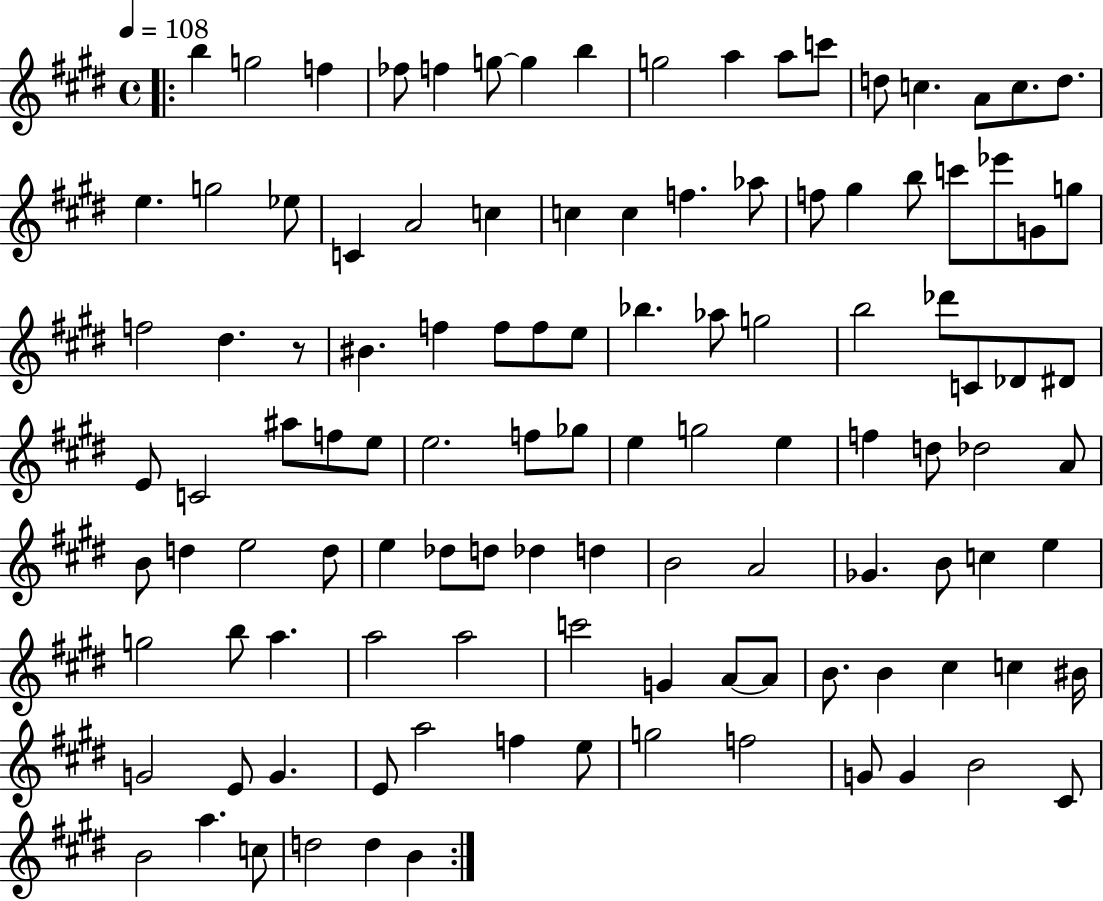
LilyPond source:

{
  \clef treble
  \time 4/4
  \defaultTimeSignature
  \key e \major
  \tempo 4 = 108
  \repeat volta 2 { \bar ".|:" b''4 g''2 f''4 | fes''8 f''4 g''8~ g''4 b''4 | g''2 a''4 a''8 c'''8 | d''8 c''4. a'8 c''8. d''8. | \break e''4. g''2 ees''8 | c'4 a'2 c''4 | c''4 c''4 f''4. aes''8 | f''8 gis''4 b''8 c'''8 ees'''8 g'8 g''8 | \break f''2 dis''4. r8 | bis'4. f''4 f''8 f''8 e''8 | bes''4. aes''8 g''2 | b''2 des'''8 c'8 des'8 dis'8 | \break e'8 c'2 ais''8 f''8 e''8 | e''2. f''8 ges''8 | e''4 g''2 e''4 | f''4 d''8 des''2 a'8 | \break b'8 d''4 e''2 d''8 | e''4 des''8 d''8 des''4 d''4 | b'2 a'2 | ges'4. b'8 c''4 e''4 | \break g''2 b''8 a''4. | a''2 a''2 | c'''2 g'4 a'8~ a'8 | b'8. b'4 cis''4 c''4 bis'16 | \break g'2 e'8 g'4. | e'8 a''2 f''4 e''8 | g''2 f''2 | g'8 g'4 b'2 cis'8 | \break b'2 a''4. c''8 | d''2 d''4 b'4 | }
}